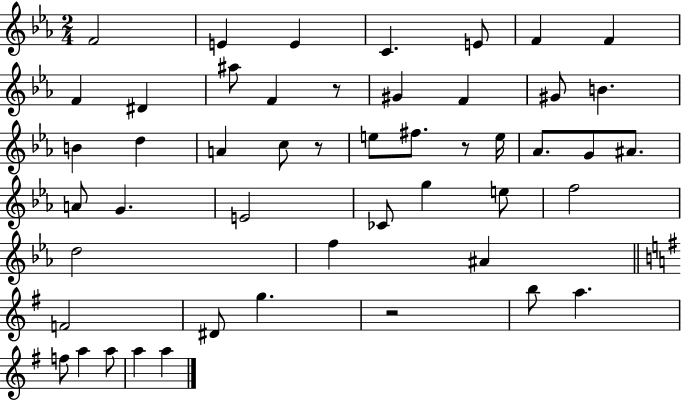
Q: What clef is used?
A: treble